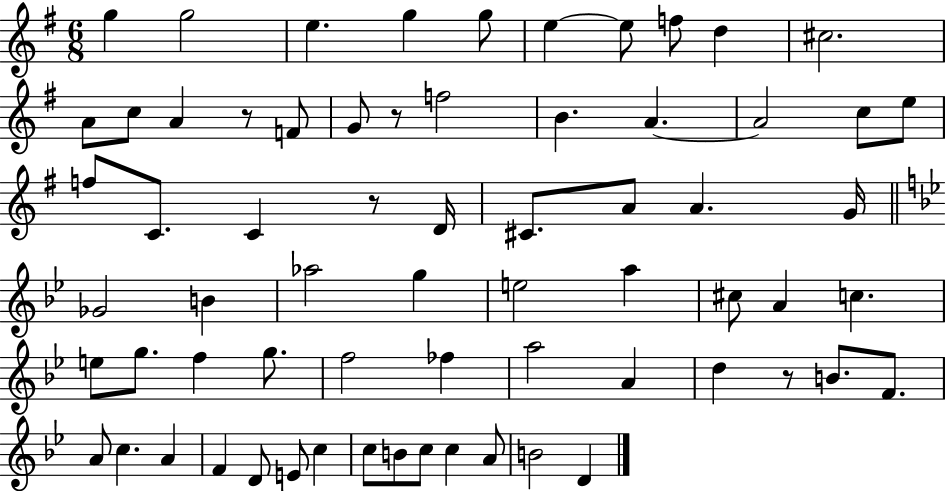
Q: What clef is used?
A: treble